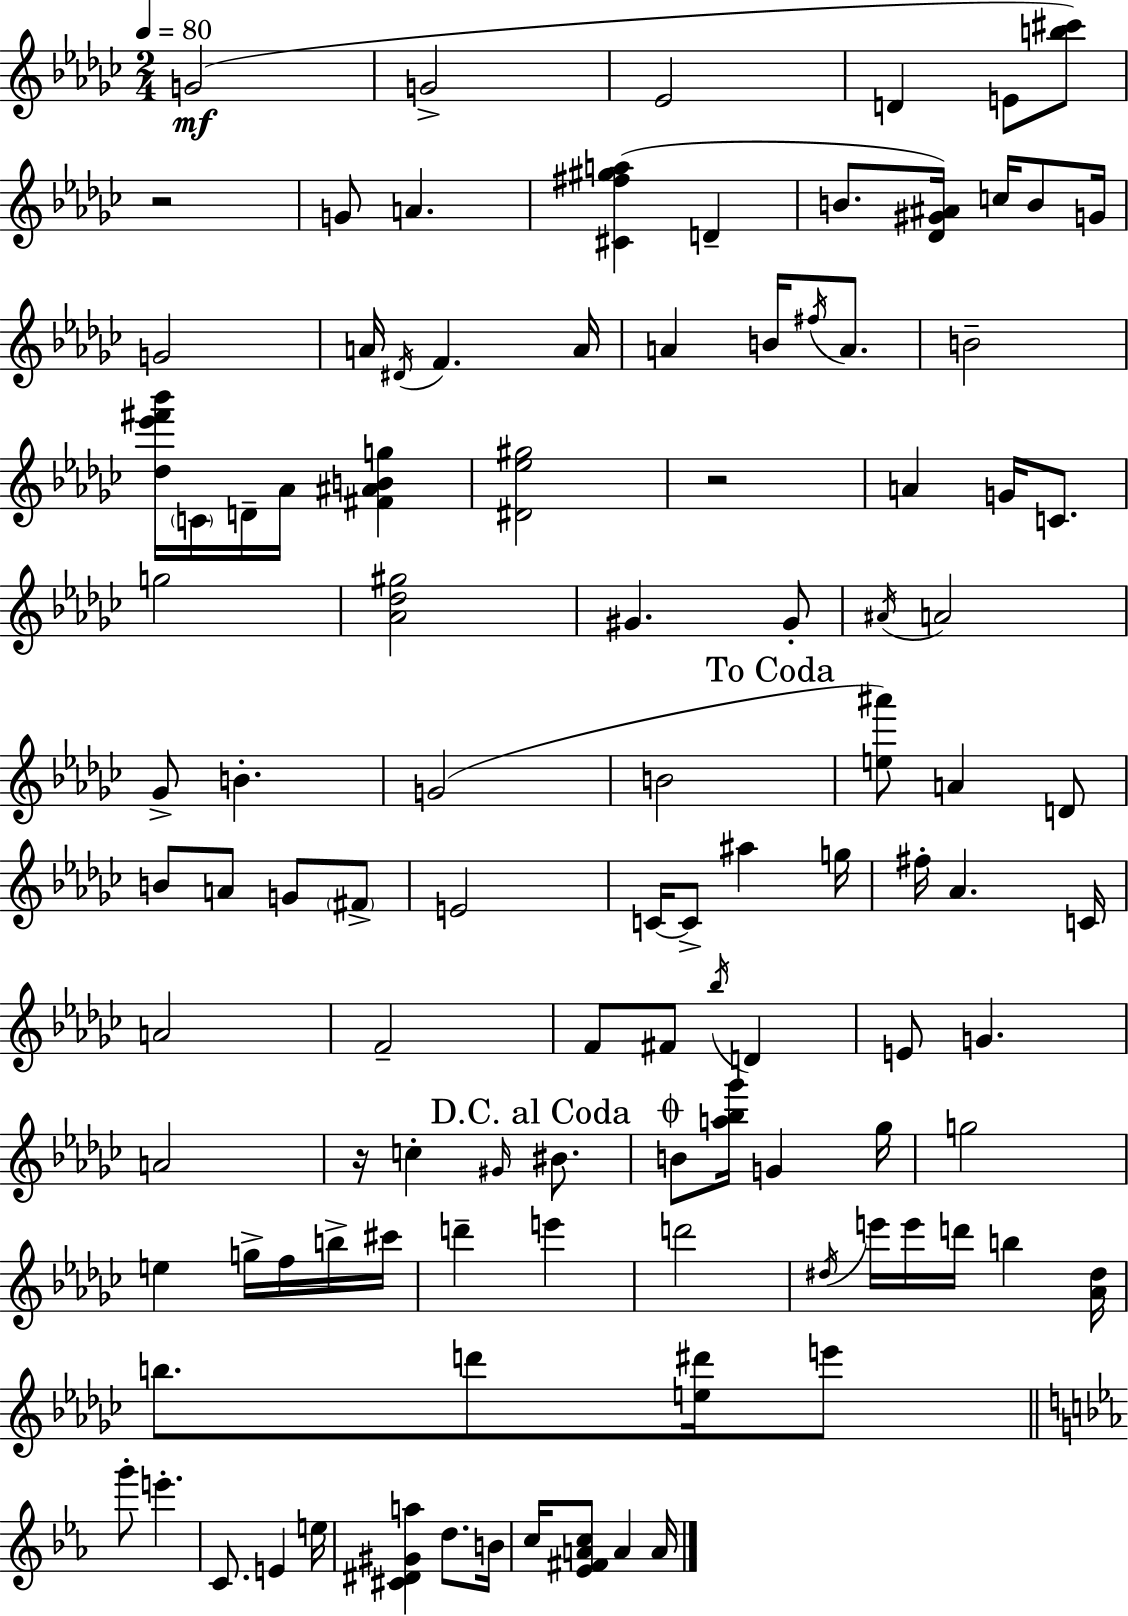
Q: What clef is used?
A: treble